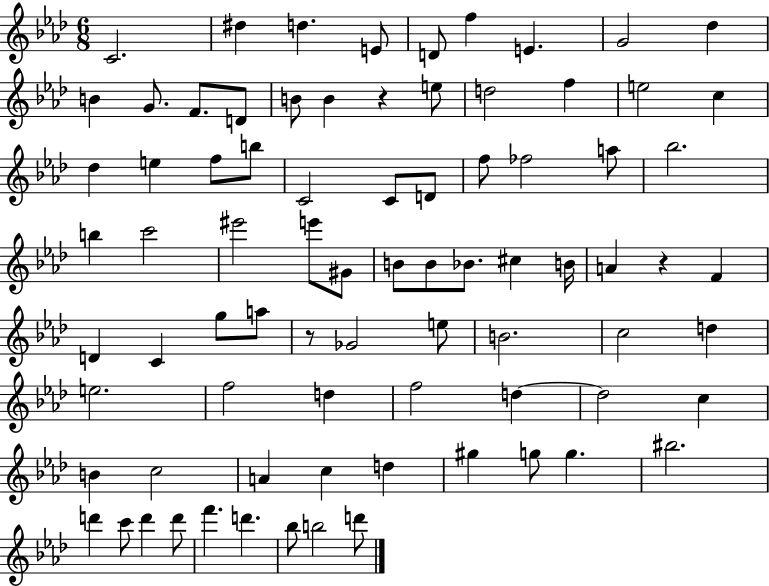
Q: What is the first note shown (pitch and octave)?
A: C4